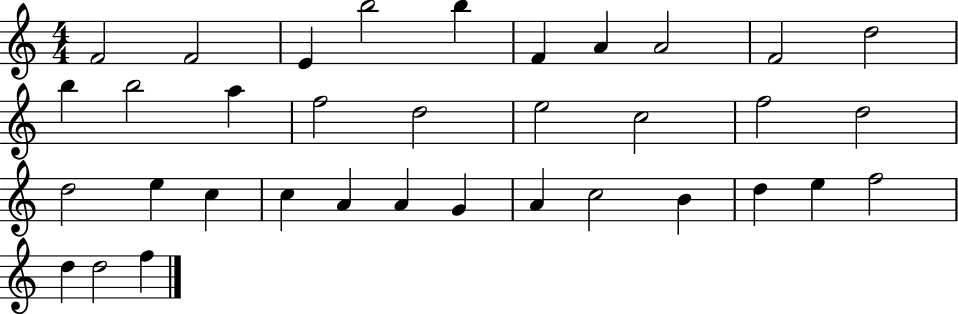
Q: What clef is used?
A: treble